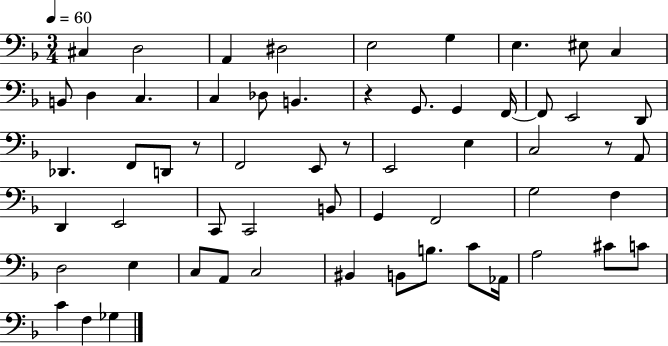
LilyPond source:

{
  \clef bass
  \numericTimeSignature
  \time 3/4
  \key f \major
  \tempo 4 = 60
  cis4 d2 | a,4 dis2 | e2 g4 | e4. eis8 c4 | \break b,8 d4 c4. | c4 des8 b,4. | r4 g,8. g,4 f,16~ | f,8 e,2 d,8 | \break des,4. f,8 d,8 r8 | f,2 e,8 r8 | e,2 e4 | c2 r8 a,8 | \break d,4 e,2 | c,8 c,2 b,8 | g,4 f,2 | g2 f4 | \break d2 e4 | c8 a,8 c2 | bis,4 b,8 b8. c'8 aes,16 | a2 cis'8 c'8 | \break c'4 f4 ges4 | \bar "|."
}